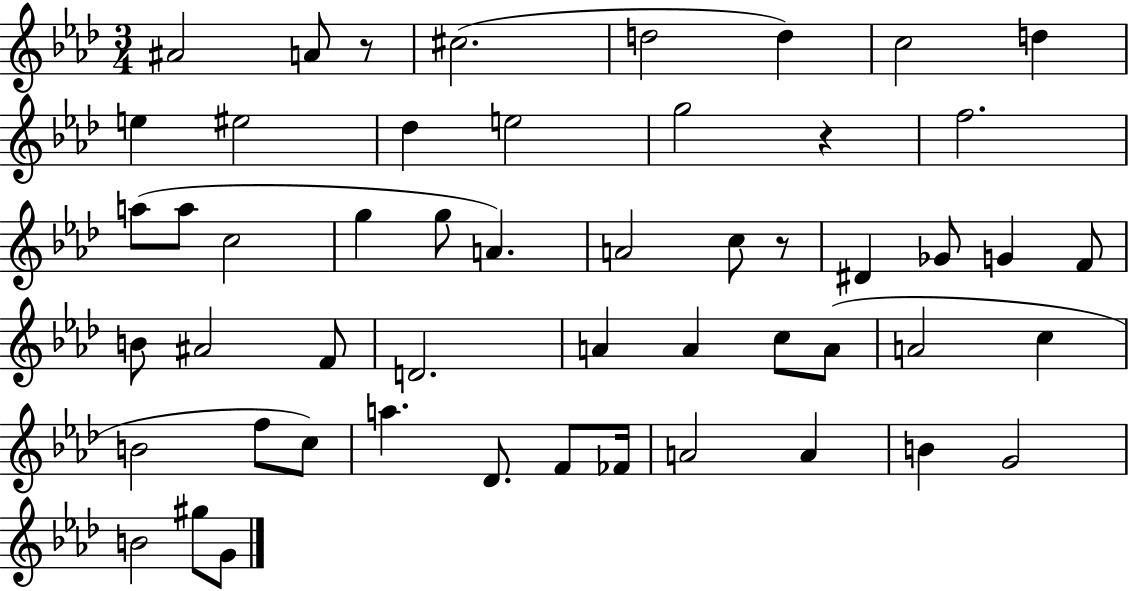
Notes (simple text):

A#4/h A4/e R/e C#5/h. D5/h D5/q C5/h D5/q E5/q E#5/h Db5/q E5/h G5/h R/q F5/h. A5/e A5/e C5/h G5/q G5/e A4/q. A4/h C5/e R/e D#4/q Gb4/e G4/q F4/e B4/e A#4/h F4/e D4/h. A4/q A4/q C5/e A4/e A4/h C5/q B4/h F5/e C5/e A5/q. Db4/e. F4/e Fb4/s A4/h A4/q B4/q G4/h B4/h G#5/e G4/e